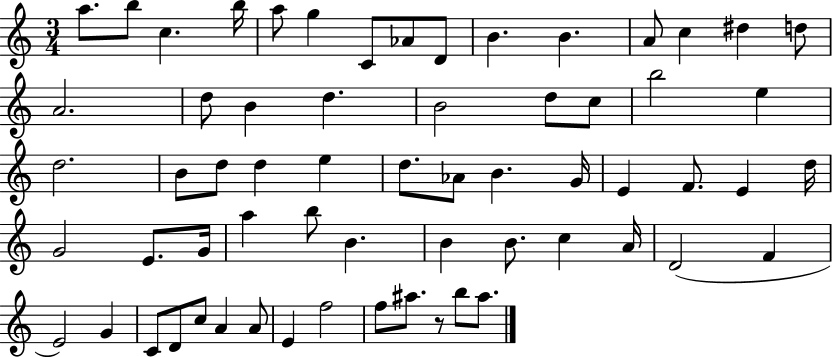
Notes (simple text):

A5/e. B5/e C5/q. B5/s A5/e G5/q C4/e Ab4/e D4/e B4/q. B4/q. A4/e C5/q D#5/q D5/e A4/h. D5/e B4/q D5/q. B4/h D5/e C5/e B5/h E5/q D5/h. B4/e D5/e D5/q E5/q D5/e. Ab4/e B4/q. G4/s E4/q F4/e. E4/q D5/s G4/h E4/e. G4/s A5/q B5/e B4/q. B4/q B4/e. C5/q A4/s D4/h F4/q E4/h G4/q C4/e D4/e C5/e A4/q A4/e E4/q F5/h F5/e A#5/e. R/e B5/e A#5/e.